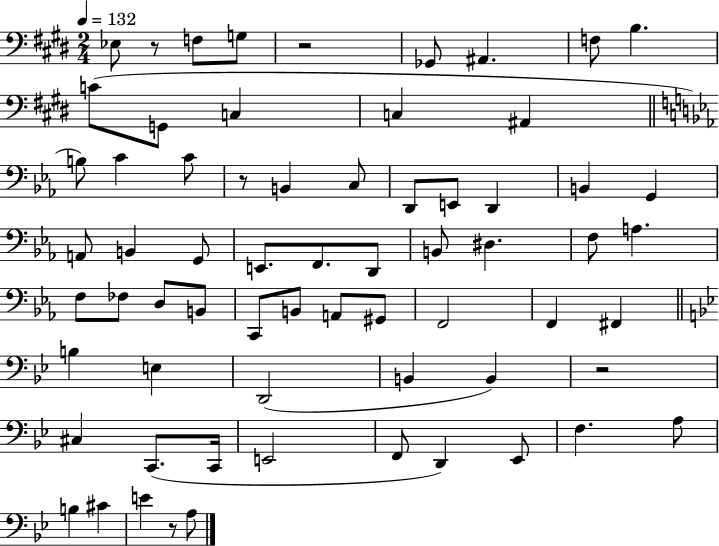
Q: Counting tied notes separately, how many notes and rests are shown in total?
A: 66